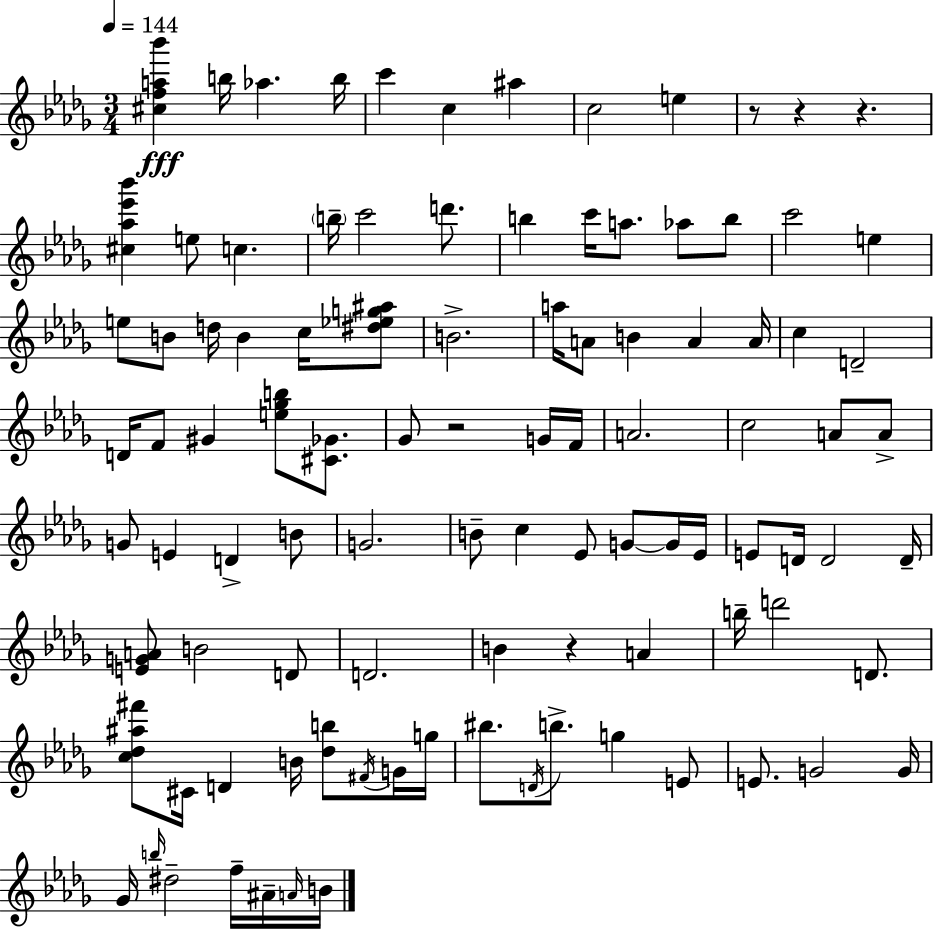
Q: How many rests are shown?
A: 5